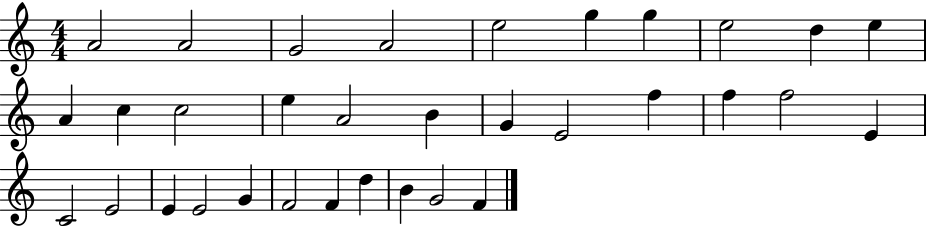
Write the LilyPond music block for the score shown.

{
  \clef treble
  \numericTimeSignature
  \time 4/4
  \key c \major
  a'2 a'2 | g'2 a'2 | e''2 g''4 g''4 | e''2 d''4 e''4 | \break a'4 c''4 c''2 | e''4 a'2 b'4 | g'4 e'2 f''4 | f''4 f''2 e'4 | \break c'2 e'2 | e'4 e'2 g'4 | f'2 f'4 d''4 | b'4 g'2 f'4 | \break \bar "|."
}